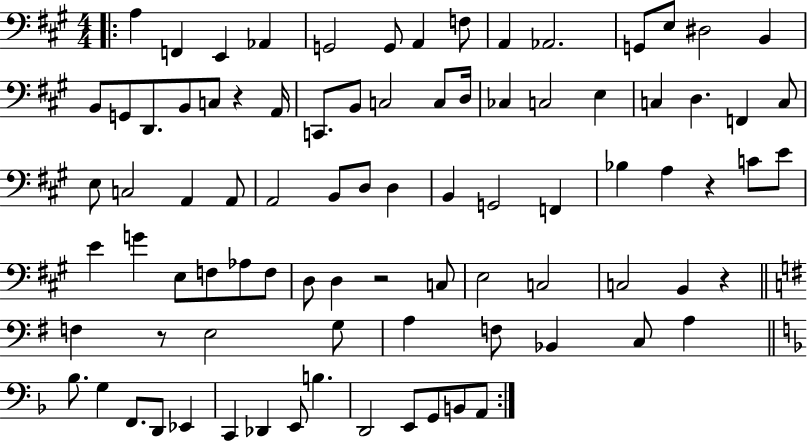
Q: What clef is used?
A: bass